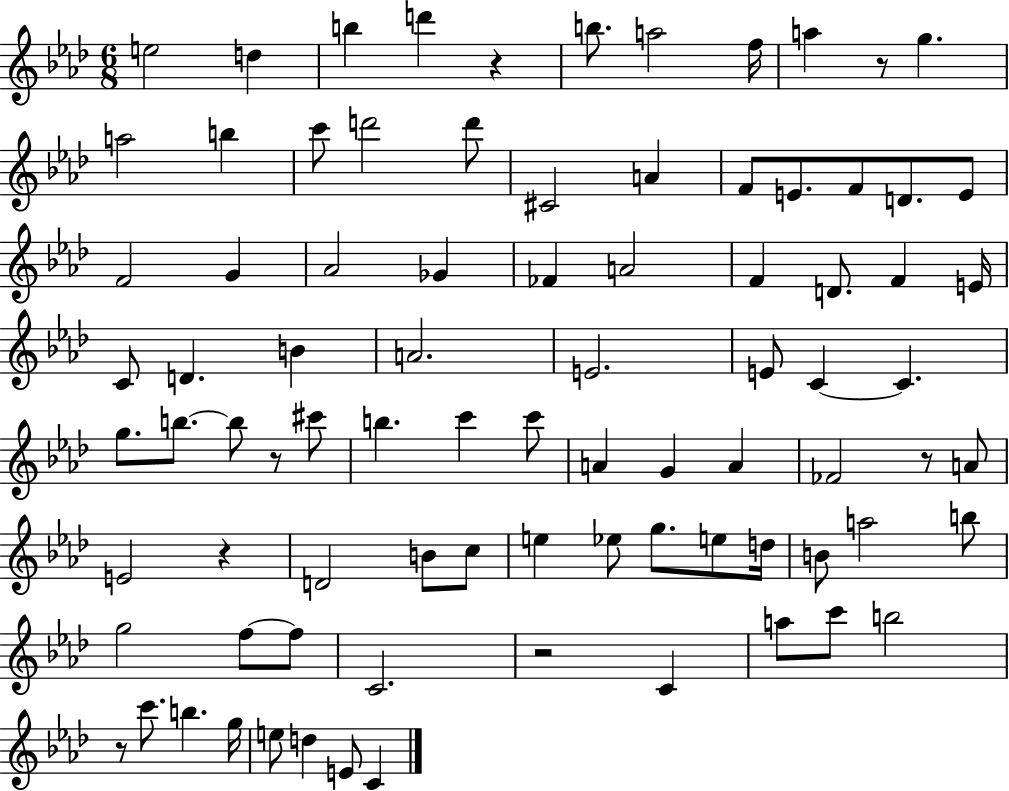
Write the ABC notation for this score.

X:1
T:
M:6/8
L:1/8
K:Ab
=e4 =d2 | =b2 =d'2 z2 | =b3/2 =a4 f/2 | =a2 z g3 |
=a4 =b2 | c' =d'4 =d' | ^C4 =A2 | F =E3/2 F =D3/2 =E |
F4 G2 | A4 _G2 | _F2 =A4 | F2 =D3/2 F2 =E/2 |
C =D3 =B2 | =A6 | =E6 | =E C2- C3 |
g3/2 =b3/2- =b z ^c' | =b3 c'2 c' | =A2 G2 =A2 | _F4 z =A |
=E4 z2 | =D4 =B c | =e2 _e g3/2 =e =d/2 | =B =a4 =b |
g4 f- f | C6 | z4 C2 | =a c' =b4 |
z c'3/2 =b3 g/2 | =e =d2 =E C2 |]